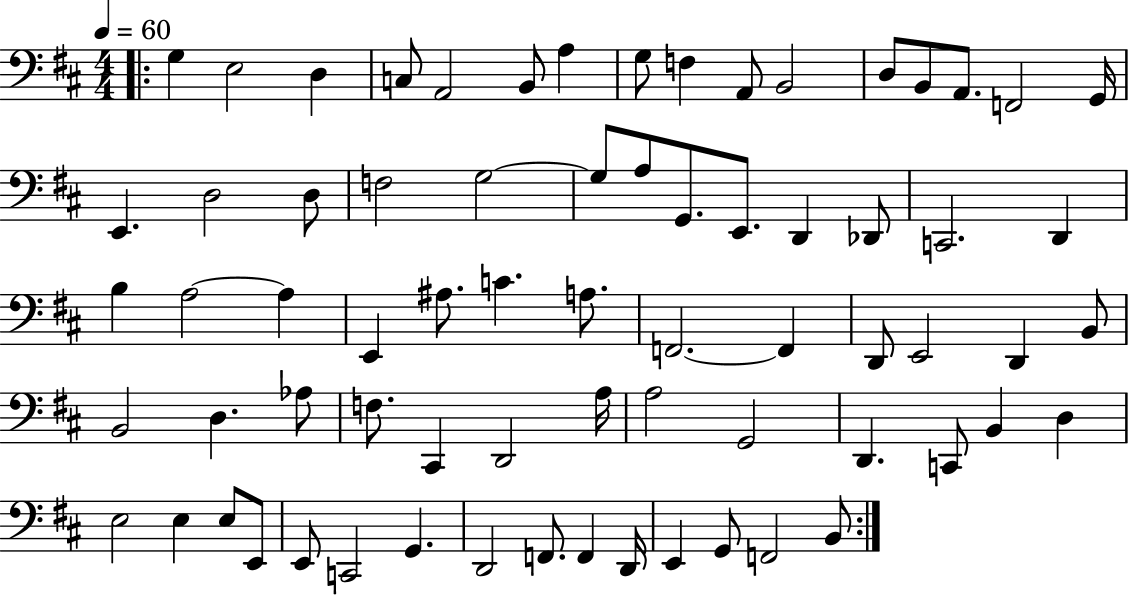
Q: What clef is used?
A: bass